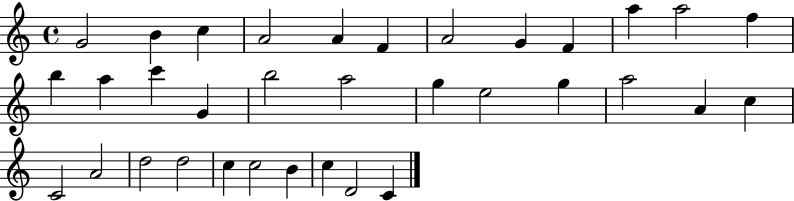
{
  \clef treble
  \time 4/4
  \defaultTimeSignature
  \key c \major
  g'2 b'4 c''4 | a'2 a'4 f'4 | a'2 g'4 f'4 | a''4 a''2 f''4 | \break b''4 a''4 c'''4 g'4 | b''2 a''2 | g''4 e''2 g''4 | a''2 a'4 c''4 | \break c'2 a'2 | d''2 d''2 | c''4 c''2 b'4 | c''4 d'2 c'4 | \break \bar "|."
}